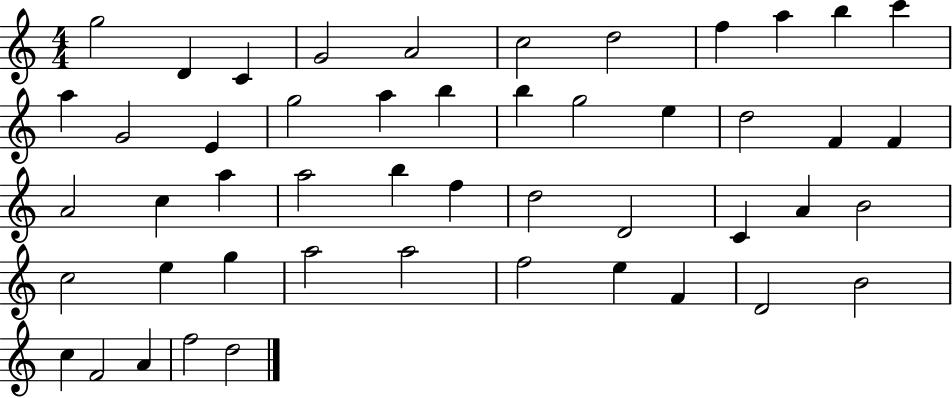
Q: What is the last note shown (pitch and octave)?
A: D5